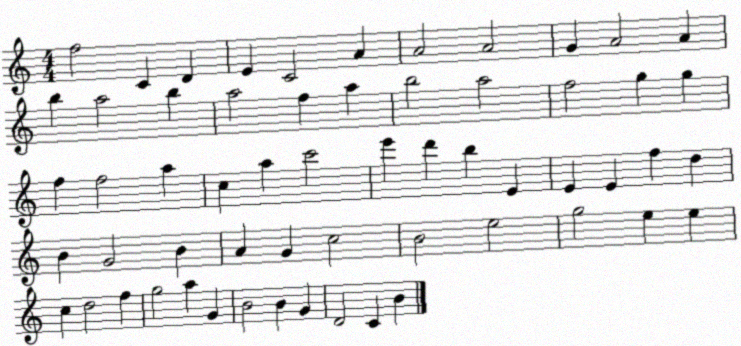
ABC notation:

X:1
T:
M:4/4
L:1/8
K:C
f4 C2 D2 | E2 C4 A2 | A4 A4 | G2 A4 A2 |
b2 a4 b2 | a4 f2 a2 | b4 a4 | f4 g2 g2 |
f2 f4 a2 | c2 a2 c'4 | e'2 d'2 b2 E2 | E2 E2 f2 d2 |
B2 G4 B2 | A2 G2 c4 | B4 e4 | g4 e2 e2 |
c2 d4 f2 | g4 a2 G2 | B4 B2 G2 | D4 C2 B2 |]